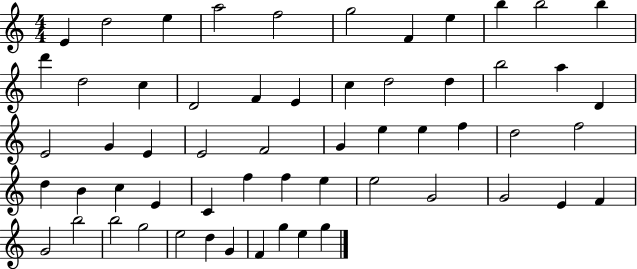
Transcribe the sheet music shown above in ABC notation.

X:1
T:
M:4/4
L:1/8
K:C
E2 d4 e2 | a4 f4 | g4 F2 e2 | b2 b4 b2 |
d'2 d4 c2 | D4 F2 E2 | c2 d4 d2 | b4 a2 D2 |
E4 G2 E2 | E4 F4 | G2 e2 e2 f2 | d4 f4 |
d2 B2 c2 E2 | C2 f2 f2 e2 | e4 G4 | G4 E2 F2 |
G4 b4 | b4 g4 | e4 d2 G2 | F2 g2 e2 g2 |]